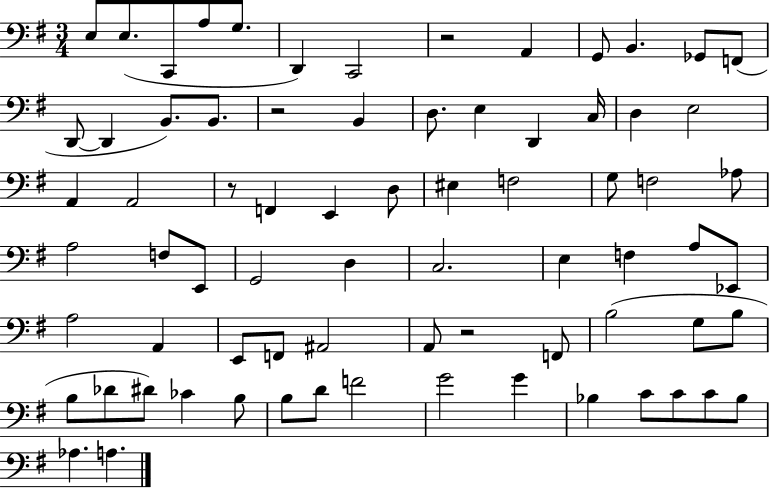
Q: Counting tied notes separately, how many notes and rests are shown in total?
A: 74